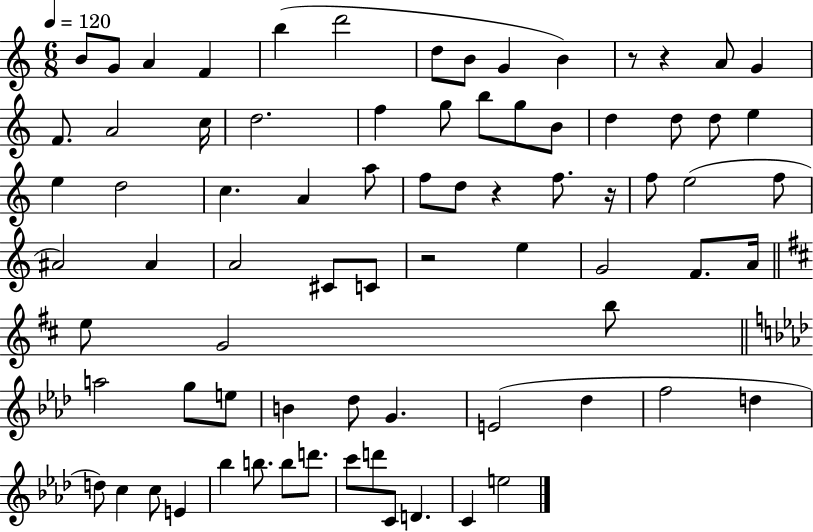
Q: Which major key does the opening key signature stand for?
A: C major